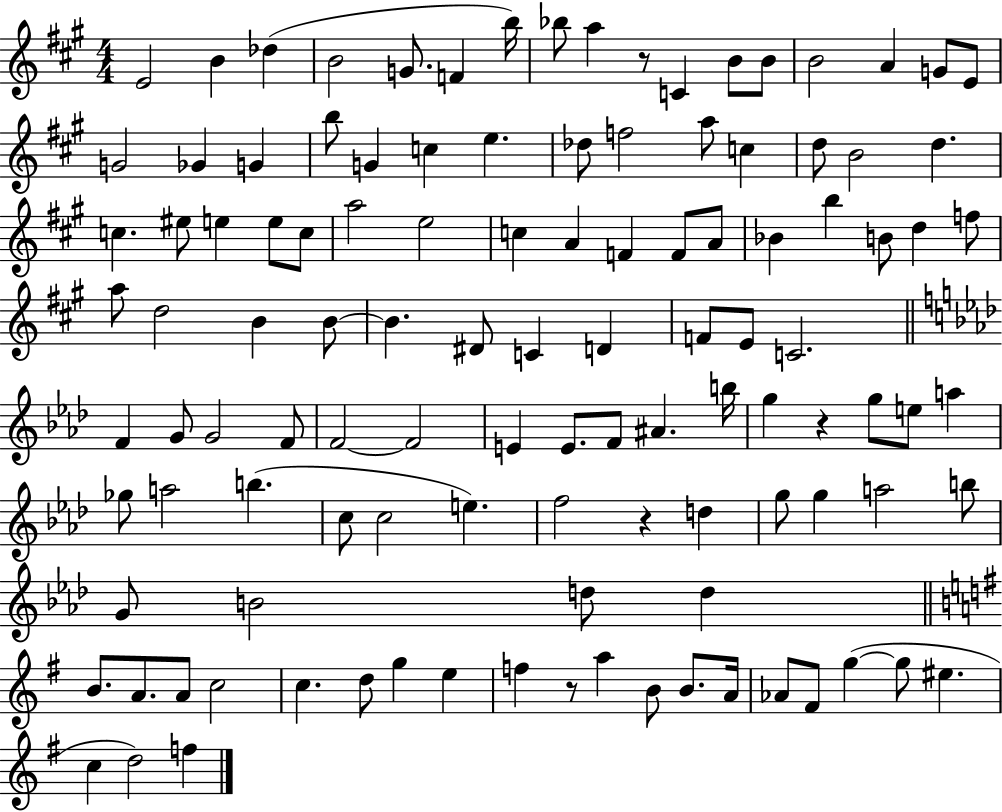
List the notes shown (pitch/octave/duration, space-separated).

E4/h B4/q Db5/q B4/h G4/e. F4/q B5/s Bb5/e A5/q R/e C4/q B4/e B4/e B4/h A4/q G4/e E4/e G4/h Gb4/q G4/q B5/e G4/q C5/q E5/q. Db5/e F5/h A5/e C5/q D5/e B4/h D5/q. C5/q. E#5/e E5/q E5/e C5/e A5/h E5/h C5/q A4/q F4/q F4/e A4/e Bb4/q B5/q B4/e D5/q F5/e A5/e D5/h B4/q B4/e B4/q. D#4/e C4/q D4/q F4/e E4/e C4/h. F4/q G4/e G4/h F4/e F4/h F4/h E4/q E4/e. F4/e A#4/q. B5/s G5/q R/q G5/e E5/e A5/q Gb5/e A5/h B5/q. C5/e C5/h E5/q. F5/h R/q D5/q G5/e G5/q A5/h B5/e G4/e B4/h D5/e D5/q B4/e. A4/e. A4/e C5/h C5/q. D5/e G5/q E5/q F5/q R/e A5/q B4/e B4/e. A4/s Ab4/e F#4/e G5/q G5/e E#5/q. C5/q D5/h F5/q